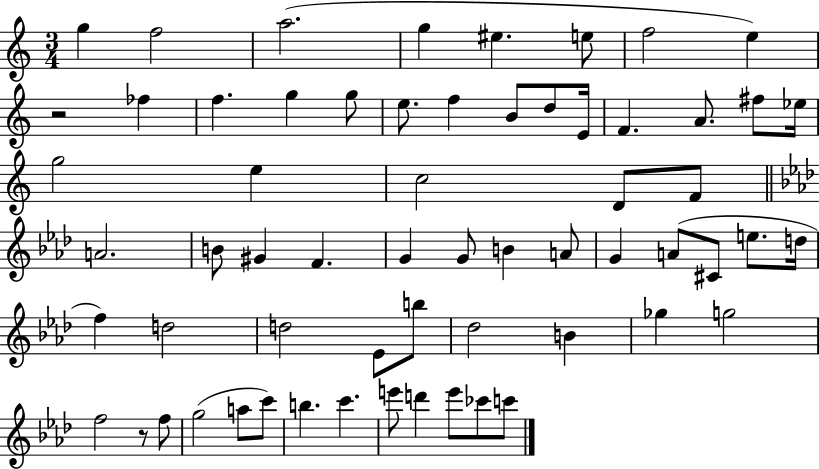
G5/q F5/h A5/h. G5/q E#5/q. E5/e F5/h E5/q R/h Fb5/q F5/q. G5/q G5/e E5/e. F5/q B4/e D5/e E4/s F4/q. A4/e. F#5/e Eb5/s G5/h E5/q C5/h D4/e F4/e A4/h. B4/e G#4/q F4/q. G4/q G4/e B4/q A4/e G4/q A4/e C#4/e E5/e. D5/s F5/q D5/h D5/h Eb4/e B5/e Db5/h B4/q Gb5/q G5/h F5/h R/e F5/e G5/h A5/e C6/e B5/q. C6/q. E6/e D6/q E6/e Cb6/e C6/e